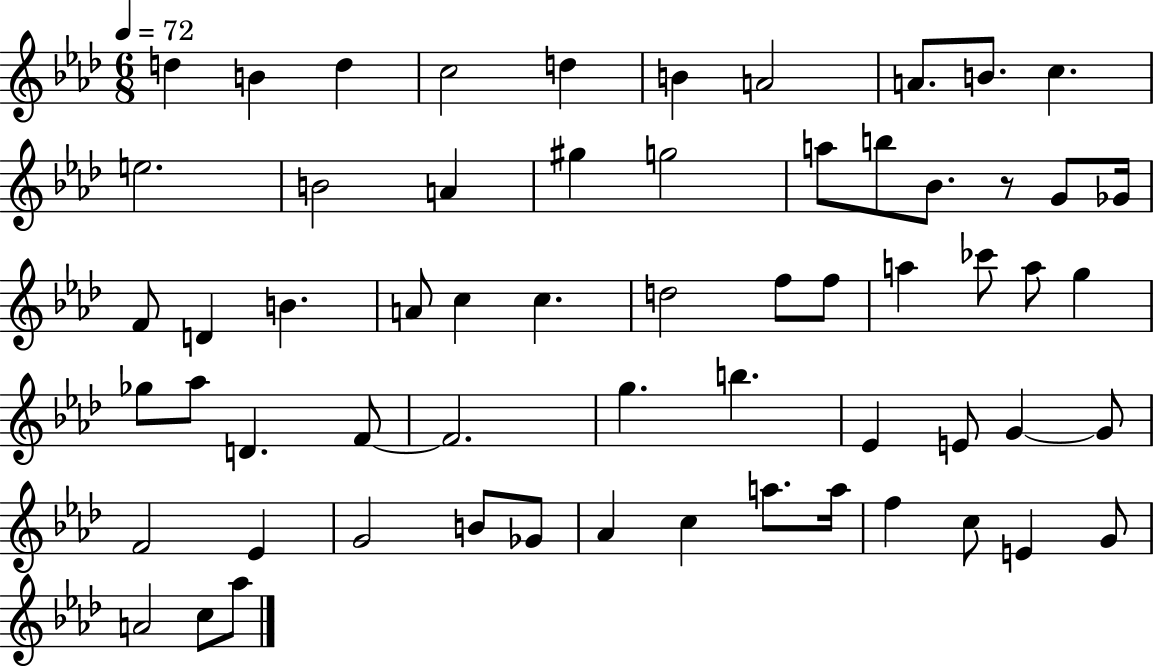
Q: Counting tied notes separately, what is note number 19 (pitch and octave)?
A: G4